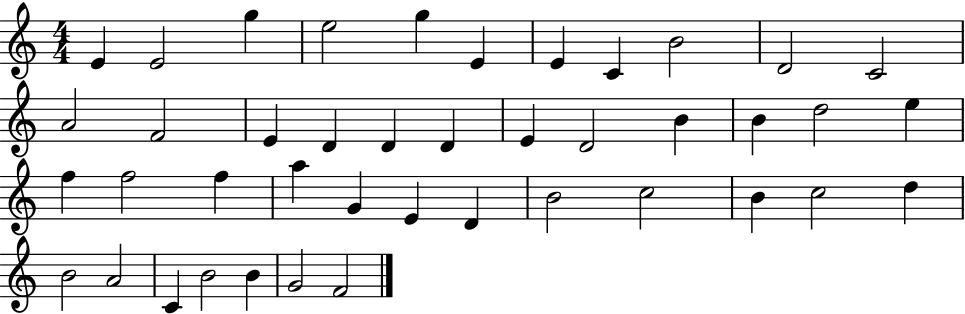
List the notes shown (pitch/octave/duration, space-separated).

E4/q E4/h G5/q E5/h G5/q E4/q E4/q C4/q B4/h D4/h C4/h A4/h F4/h E4/q D4/q D4/q D4/q E4/q D4/h B4/q B4/q D5/h E5/q F5/q F5/h F5/q A5/q G4/q E4/q D4/q B4/h C5/h B4/q C5/h D5/q B4/h A4/h C4/q B4/h B4/q G4/h F4/h